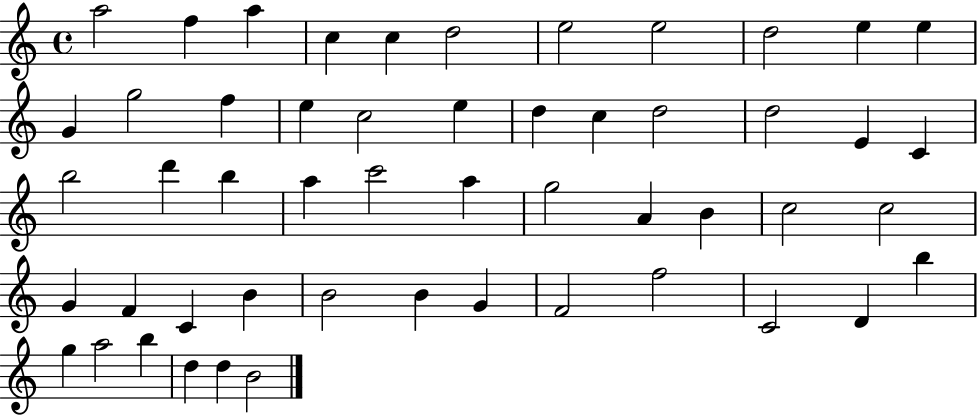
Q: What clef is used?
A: treble